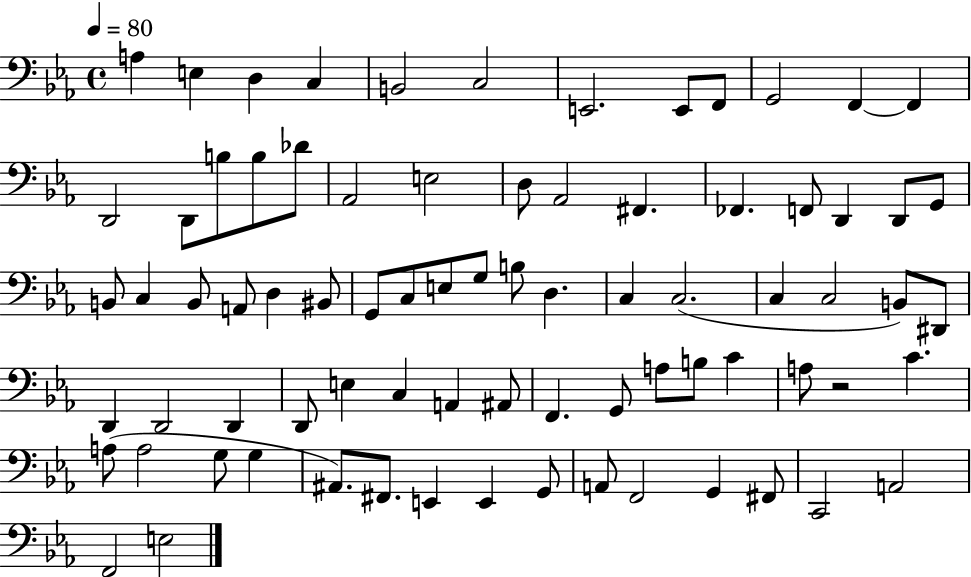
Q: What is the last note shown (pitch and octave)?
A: E3